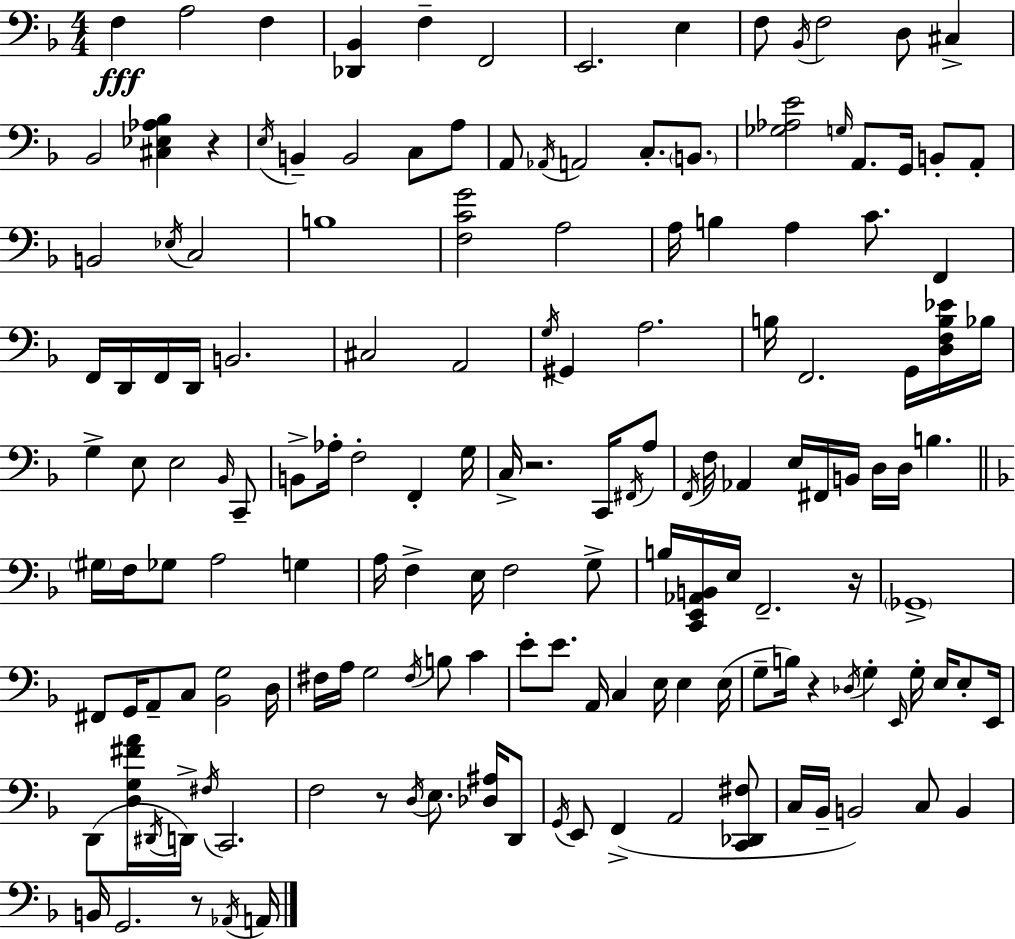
F3/q A3/h F3/q [Db2,Bb2]/q F3/q F2/h E2/h. E3/q F3/e {Bb2/s} F3/h D3/e C#3/q Bb2/h [C#3,Eb3,Ab3,Bb3]/q R/q {E3/s} B2/q B2/h C3/e A3/e A2/e {Ab2/s} A2/h C3/e. B2/e. [Gb3,Ab3,E4]/h {G3/s} A2/e. G2/s B2/e A2/e B2/h {Eb3/s} C3/h B3/w [F3,C4,G4]/h A3/h A3/s B3/q A3/q C4/e. F2/q F2/s D2/s F2/s D2/s B2/h. C#3/h A2/h {G3/s} G#2/q A3/h. B3/s F2/h. G2/s [D3,F3,B3,Eb4]/s Bb3/s G3/q E3/e E3/h {Bb2/s} C2/e B2/e Ab3/s F3/h F2/q G3/s C3/s R/h. C2/s {F#2/s} A3/e {F2/s} F3/s Ab2/q E3/s F#2/s B2/s D3/s D3/s B3/q. G#3/s F3/s Gb3/e A3/h G3/q A3/s F3/q E3/s F3/h G3/e B3/s [C2,E2,Ab2,B2]/s E3/s F2/h. R/s Gb2/w F#2/e G2/s A2/e C3/e [Bb2,G3]/h D3/s F#3/s A3/s G3/h {F#3/s} B3/e C4/q E4/e E4/e. A2/s C3/q E3/s E3/q E3/s G3/e B3/s R/q {Db3/s} G3/q {E2/s} G3/s E3/s E3/e E2/s D2/e [D3,G3,F#4,A4]/s {D#2/s} D2/s {F#3/s} C2/h. F3/h R/e {D3/s} E3/e. [Db3,A#3]/s D2/e {G2/s} E2/e F2/q A2/h [C2,Db2,F#3]/e C3/s Bb2/s B2/h C3/e B2/q B2/s G2/h. R/e {Ab2/s} A2/s